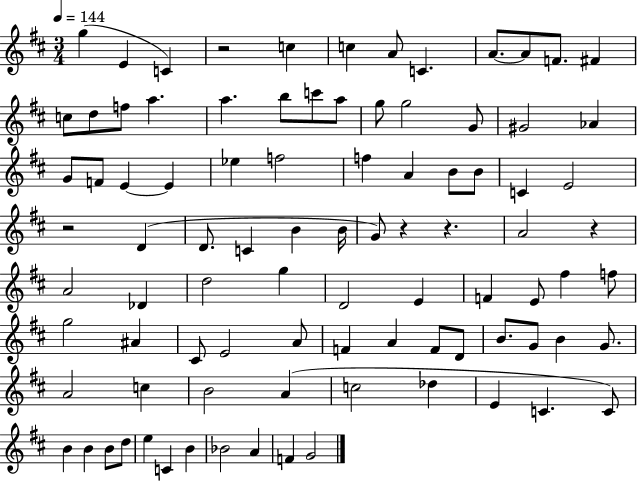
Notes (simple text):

G5/q E4/q C4/q R/h C5/q C5/q A4/e C4/q. A4/e. A4/e F4/e. F#4/q C5/e D5/e F5/e A5/q. A5/q. B5/e C6/e A5/e G5/e G5/h G4/e G#4/h Ab4/q G4/e F4/e E4/q E4/q Eb5/q F5/h F5/q A4/q B4/e B4/e C4/q E4/h R/h D4/q D4/e. C4/q B4/q B4/s G4/e R/q R/q. A4/h R/q A4/h Db4/q D5/h G5/q D4/h E4/q F4/q E4/e F#5/q F5/e G5/h A#4/q C#4/e E4/h A4/e F4/q A4/q F4/e D4/e B4/e. G4/e B4/q G4/e. A4/h C5/q B4/h A4/q C5/h Db5/q E4/q C4/q. C4/e B4/q B4/q B4/e D5/e E5/q C4/q B4/q Bb4/h A4/q F4/q G4/h